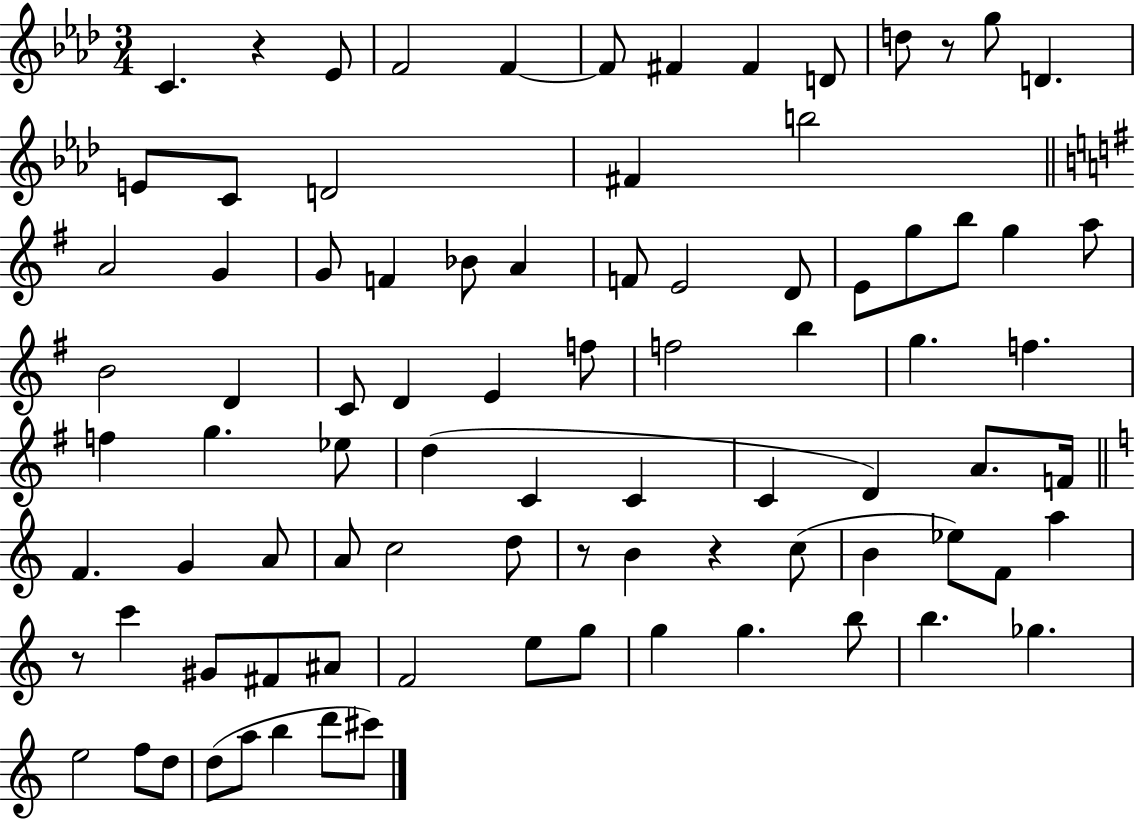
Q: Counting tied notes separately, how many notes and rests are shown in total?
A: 87